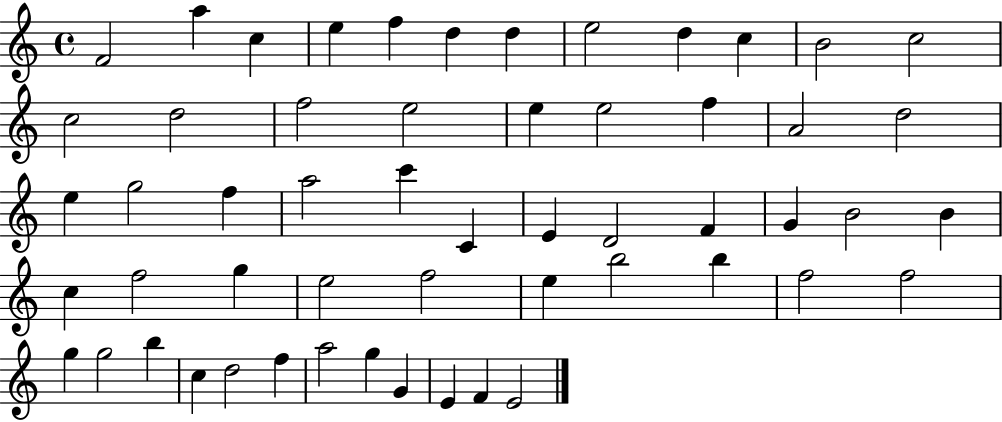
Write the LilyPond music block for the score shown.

{
  \clef treble
  \time 4/4
  \defaultTimeSignature
  \key c \major
  f'2 a''4 c''4 | e''4 f''4 d''4 d''4 | e''2 d''4 c''4 | b'2 c''2 | \break c''2 d''2 | f''2 e''2 | e''4 e''2 f''4 | a'2 d''2 | \break e''4 g''2 f''4 | a''2 c'''4 c'4 | e'4 d'2 f'4 | g'4 b'2 b'4 | \break c''4 f''2 g''4 | e''2 f''2 | e''4 b''2 b''4 | f''2 f''2 | \break g''4 g''2 b''4 | c''4 d''2 f''4 | a''2 g''4 g'4 | e'4 f'4 e'2 | \break \bar "|."
}